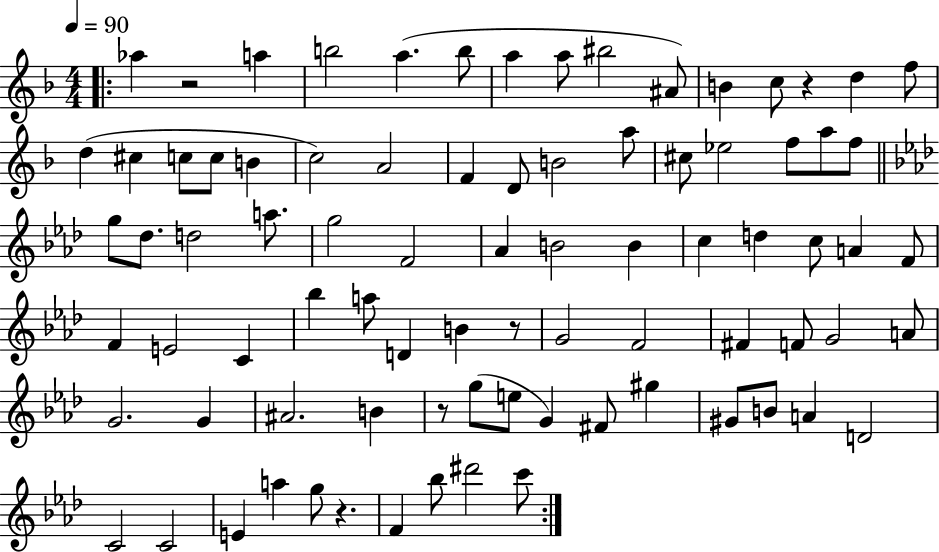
Ab5/q R/h A5/q B5/h A5/q. B5/e A5/q A5/e B#5/h A#4/e B4/q C5/e R/q D5/q F5/e D5/q C#5/q C5/e C5/e B4/q C5/h A4/h F4/q D4/e B4/h A5/e C#5/e Eb5/h F5/e A5/e F5/e G5/e Db5/e. D5/h A5/e. G5/h F4/h Ab4/q B4/h B4/q C5/q D5/q C5/e A4/q F4/e F4/q E4/h C4/q Bb5/q A5/e D4/q B4/q R/e G4/h F4/h F#4/q F4/e G4/h A4/e G4/h. G4/q A#4/h. B4/q R/e G5/e E5/e G4/q F#4/e G#5/q G#4/e B4/e A4/q D4/h C4/h C4/h E4/q A5/q G5/e R/q. F4/q Bb5/e D#6/h C6/e